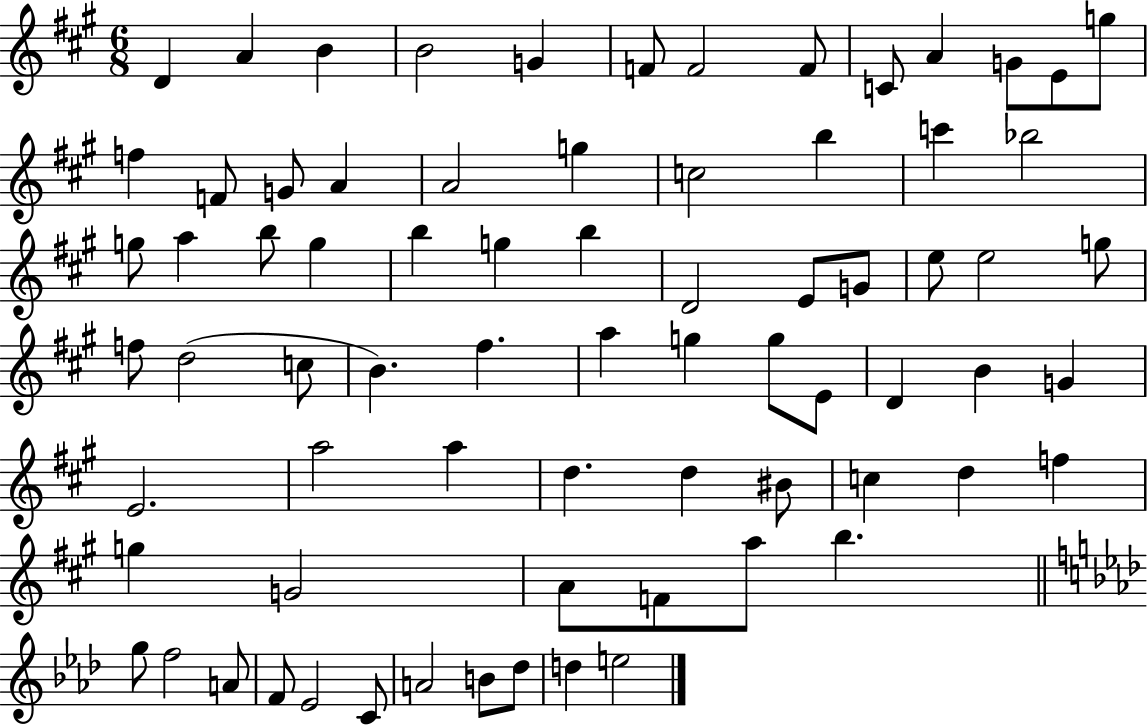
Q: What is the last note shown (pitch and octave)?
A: E5